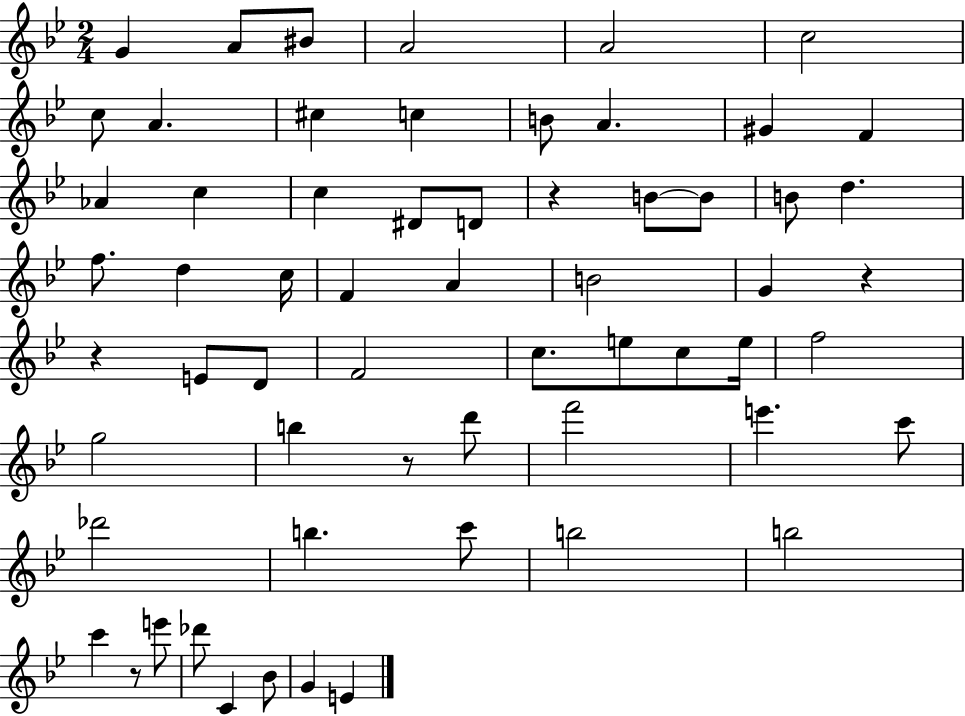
X:1
T:
M:2/4
L:1/8
K:Bb
G2 A ^B | A4 | A4 | c4 |
c A3 | ^c2 =c2 | =B A3 | ^G2 F2 |
_A2 c2 | c2 ^D =D | z2 =B- =B | =B d3 |
f3/2 d2 c/2 | F2 A2 | =B4 | G2 z2 |
z2 =E D | F4 | c3/2 =e c =e/2 | f4 |
g4 | =b2 z d' | f'4 | =e'3 c' |
_d'4 | =b3 c' | =b4 | =b4 |
c'2 z =e' | _d' C2 B | G2 =E2 |]